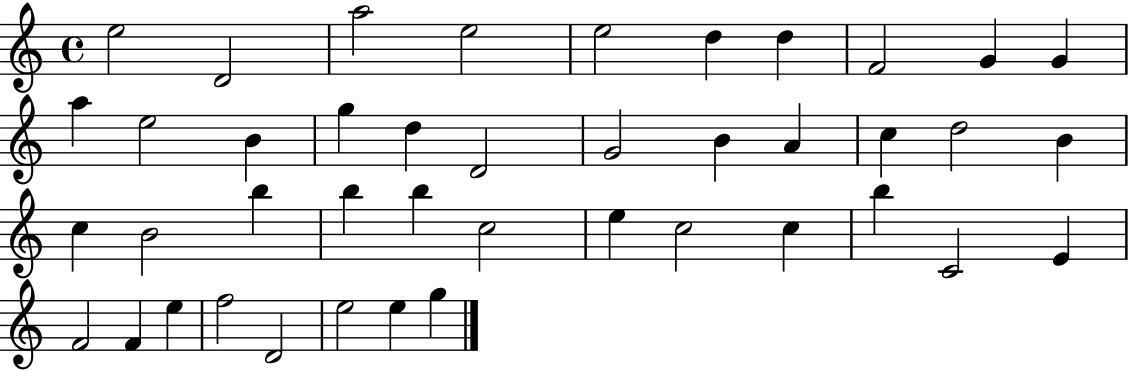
E5/h D4/h A5/h E5/h E5/h D5/q D5/q F4/h G4/q G4/q A5/q E5/h B4/q G5/q D5/q D4/h G4/h B4/q A4/q C5/q D5/h B4/q C5/q B4/h B5/q B5/q B5/q C5/h E5/q C5/h C5/q B5/q C4/h E4/q F4/h F4/q E5/q F5/h D4/h E5/h E5/q G5/q